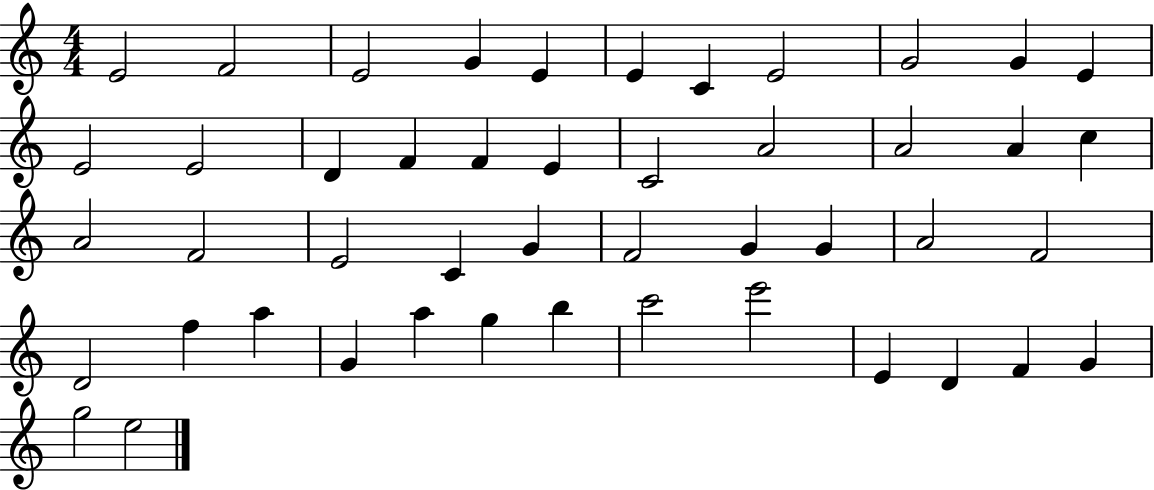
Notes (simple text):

E4/h F4/h E4/h G4/q E4/q E4/q C4/q E4/h G4/h G4/q E4/q E4/h E4/h D4/q F4/q F4/q E4/q C4/h A4/h A4/h A4/q C5/q A4/h F4/h E4/h C4/q G4/q F4/h G4/q G4/q A4/h F4/h D4/h F5/q A5/q G4/q A5/q G5/q B5/q C6/h E6/h E4/q D4/q F4/q G4/q G5/h E5/h